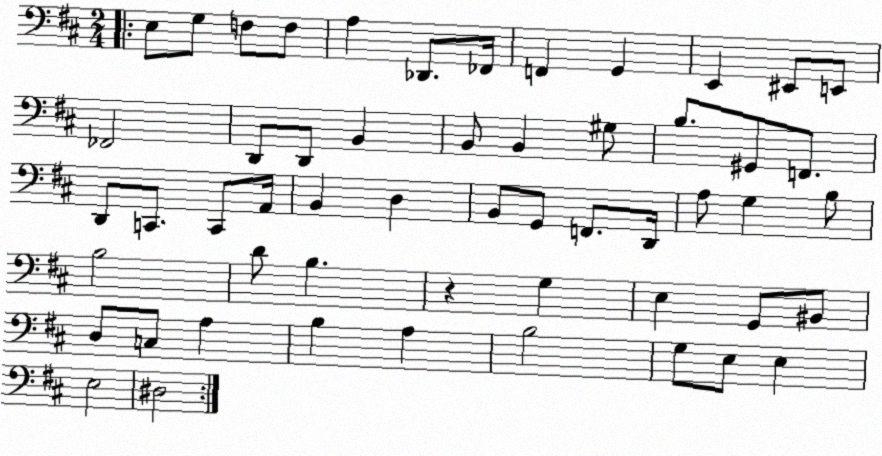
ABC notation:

X:1
T:
M:2/4
L:1/8
K:D clef=bass
|: E, G, =F, =F, | A,2 _D,,3/2 _F,,/2 | =F,,2 G,,2 | E,,2 ^E,, =E,, |
_F,,4 | D,, D,, B,,2 | B,, B,,2 ^G, | B,3/2 ^G,, =F,,3/2 |
D,, =C,,3/2 =C,, A,,/2 | B,,2 D,2 | B,, G,, =F,,3/2 D,,/2 | A, G,2 B, |
B,4 | D B,3 | z2 G,2 | E,2 G,, ^B,, |
D, =C, A,2 | B,2 A,2 | B,4 | G, E, E,2 |
E,4 | ^D,4 :|